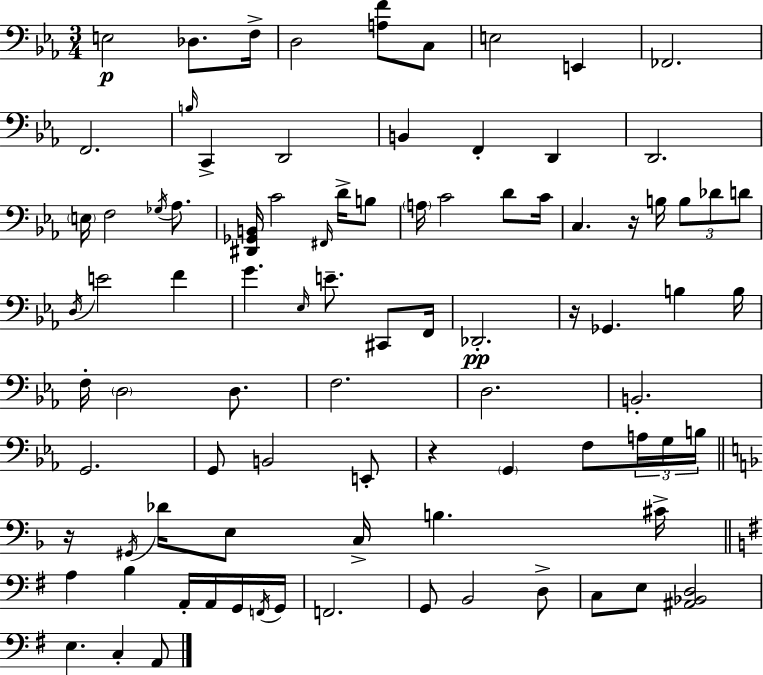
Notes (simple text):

E3/h Db3/e. F3/s D3/h [A3,F4]/e C3/e E3/h E2/q Fb2/h. F2/h. {B3/s} C2/q D2/h B2/q F2/q D2/q D2/h. E3/s F3/h {Gb3/s} Ab3/e. [D#2,Gb2,B2]/s C4/h {F#2/s} D4/s B3/e A3/s C4/h D4/e C4/s C3/q. R/s B3/s 3(B3/e Db4/e D4/e) {D3/s} E4/h F4/q G4/q. {Eb3/s} E4/e. C#2/e F2/s Db2/h. R/s Gb2/q. B3/q B3/s F3/s D3/h D3/e. F3/h. D3/h. B2/h. G2/h. G2/e B2/h E2/e R/q G2/q F3/e 3(A3/s G3/s B3/s) R/s {G#2/s} Db4/s E3/e C3/s B3/q. C#4/s A3/q B3/q A2/s A2/s G2/s {F2/s} G2/s F2/h. G2/e B2/h D3/e C3/e E3/e [A#2,Bb2,D3]/h E3/q. C3/q A2/e